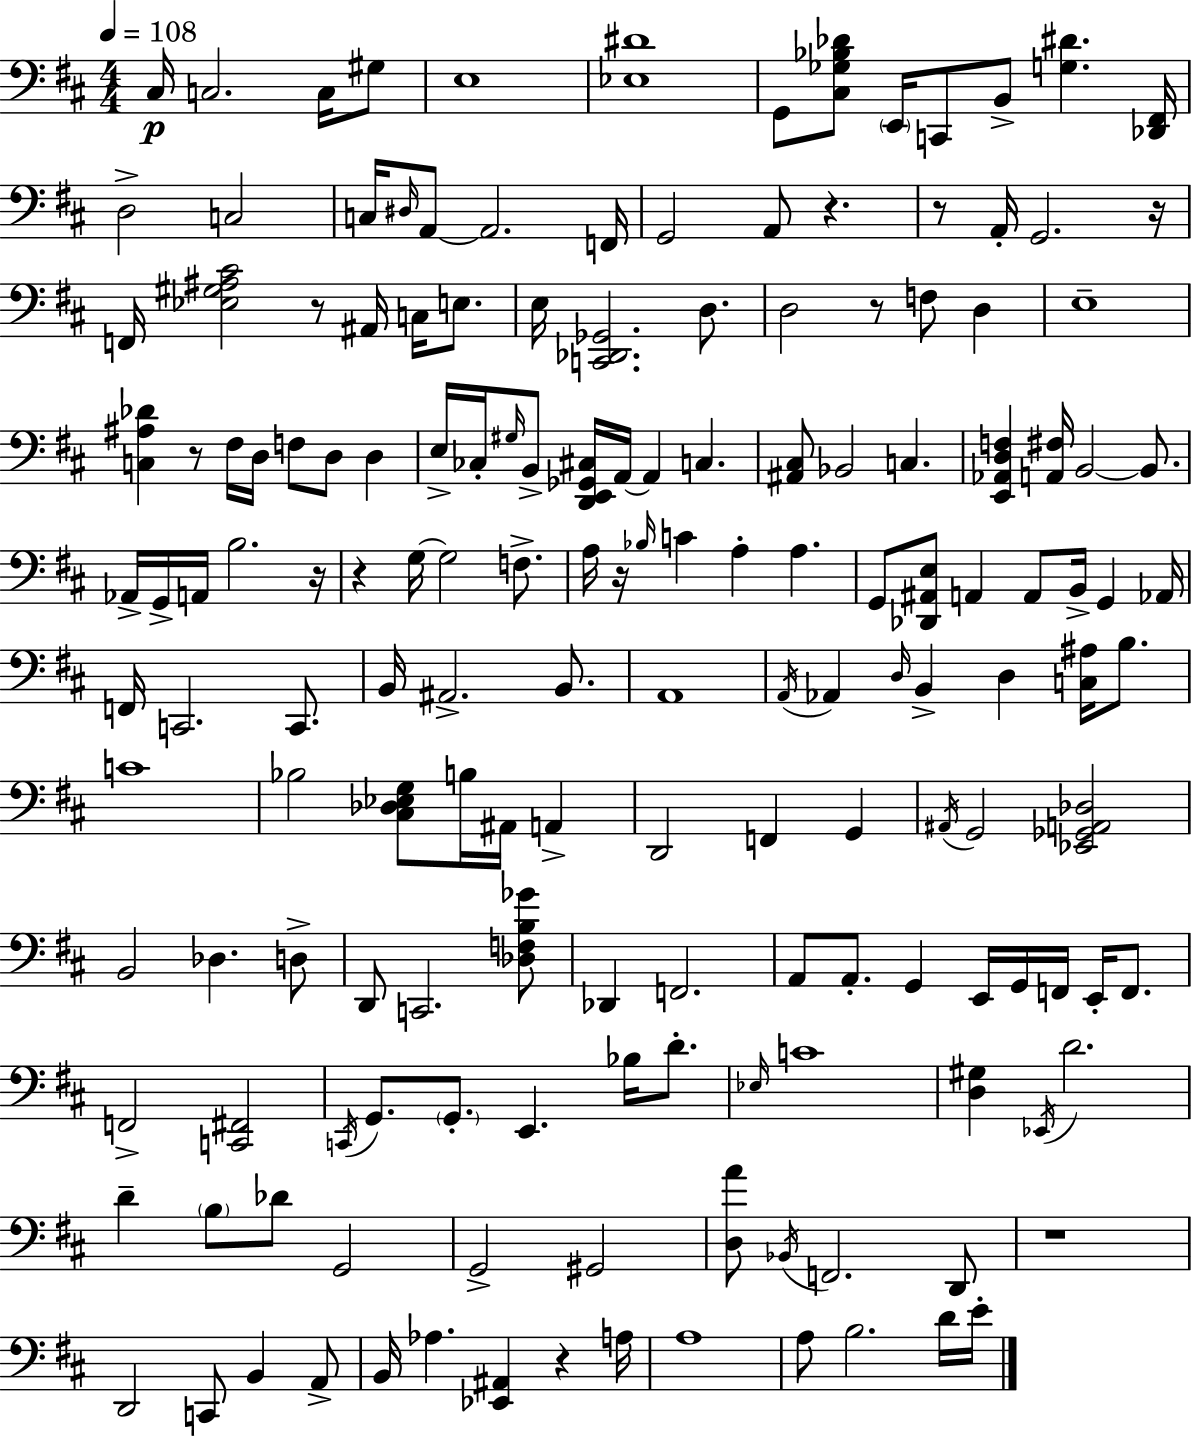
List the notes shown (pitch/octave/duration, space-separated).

C#3/s C3/h. C3/s G#3/e E3/w [Eb3,D#4]/w G2/e [C#3,Gb3,Bb3,Db4]/e E2/s C2/e B2/e [G3,D#4]/q. [Db2,F#2]/s D3/h C3/h C3/s {D#3/s} A2/e A2/h. F2/s G2/h A2/e R/q. R/e A2/s G2/h. R/s F2/s [Eb3,G#3,A#3,C#4]/h R/e A#2/s C3/s E3/e. E3/s [C2,Db2,Gb2]/h. D3/e. D3/h R/e F3/e D3/q E3/w [C3,A#3,Db4]/q R/e F#3/s D3/s F3/e D3/e D3/q E3/s Cb3/s {G#3/s} B2/e [D2,E2,Gb2,C#3]/s A2/s A2/q C3/q. [A#2,C#3]/e Bb2/h C3/q. [E2,Ab2,D3,F3]/q [A2,F#3]/s B2/h B2/e. Ab2/s G2/s A2/s B3/h. R/s R/q G3/s G3/h F3/e. A3/s R/s {Bb3/s} C4/q A3/q A3/q. G2/e [Db2,A#2,E3]/e A2/q A2/e B2/s G2/q Ab2/s F2/s C2/h. C2/e. B2/s A#2/h. B2/e. A2/w {A2/s} Ab2/q {D3/s} B2/q D3/q [C3,A#3]/s B3/e. C4/w Bb3/h [C#3,Db3,Eb3,G3]/e B3/s A#2/s A2/q D2/h F2/q G2/q {A#2/s} G2/h [Eb2,Gb2,A2,Db3]/h B2/h Db3/q. D3/e D2/e C2/h. [Db3,F3,B3,Gb4]/e Db2/q F2/h. A2/e A2/e. G2/q E2/s G2/s F2/s E2/s F2/e. F2/h [C2,F#2]/h {C2/s} G2/e. G2/e. E2/q. Bb3/s D4/e. {Eb3/s} C4/w [D3,G#3]/q {Eb2/s} D4/h. D4/q B3/e Db4/e G2/h G2/h G#2/h [D3,A4]/e {Bb2/s} F2/h. D2/e R/w D2/h C2/e B2/q A2/e B2/s Ab3/q. [Eb2,A#2]/q R/q A3/s A3/w A3/e B3/h. D4/s E4/s